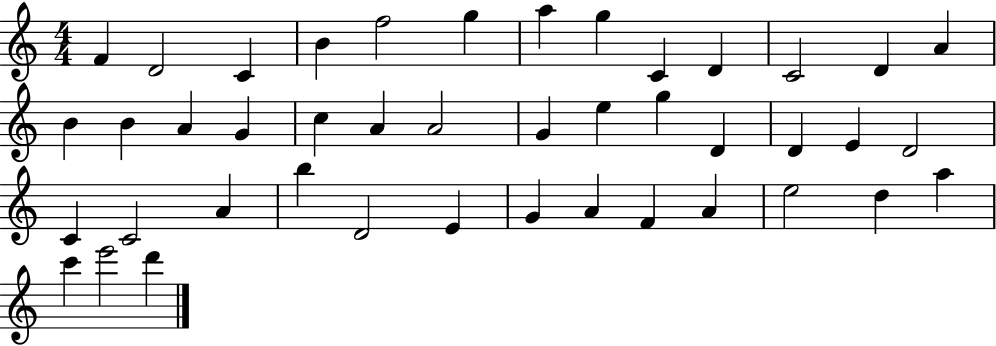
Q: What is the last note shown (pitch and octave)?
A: D6